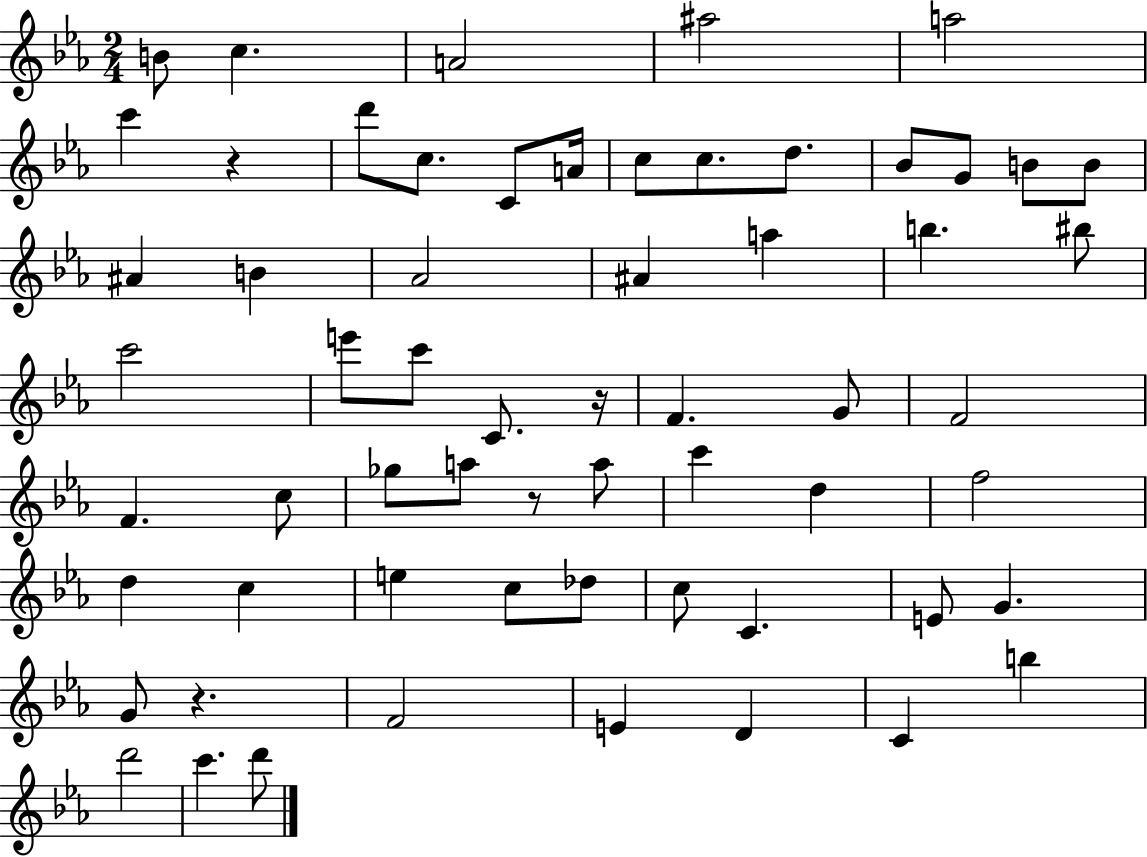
B4/e C5/q. A4/h A#5/h A5/h C6/q R/q D6/e C5/e. C4/e A4/s C5/e C5/e. D5/e. Bb4/e G4/e B4/e B4/e A#4/q B4/q Ab4/h A#4/q A5/q B5/q. B#5/e C6/h E6/e C6/e C4/e. R/s F4/q. G4/e F4/h F4/q. C5/e Gb5/e A5/e R/e A5/e C6/q D5/q F5/h D5/q C5/q E5/q C5/e Db5/e C5/e C4/q. E4/e G4/q. G4/e R/q. F4/h E4/q D4/q C4/q B5/q D6/h C6/q. D6/e